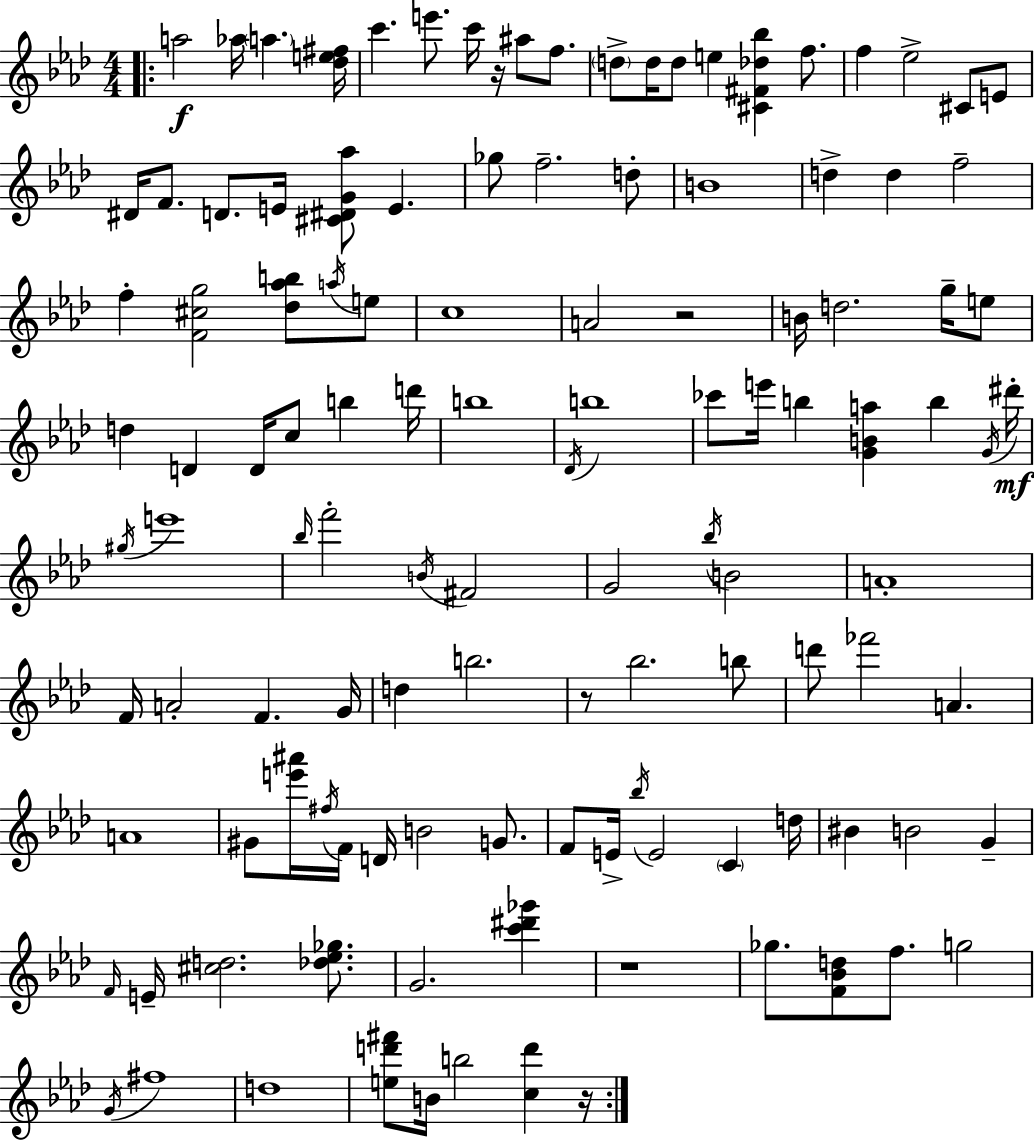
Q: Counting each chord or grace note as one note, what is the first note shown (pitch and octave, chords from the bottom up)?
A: A5